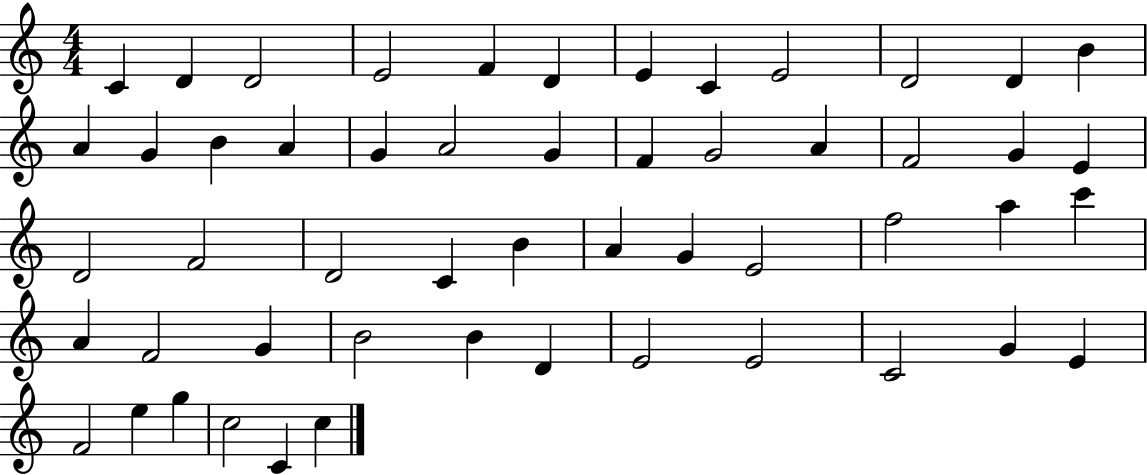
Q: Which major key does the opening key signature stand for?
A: C major